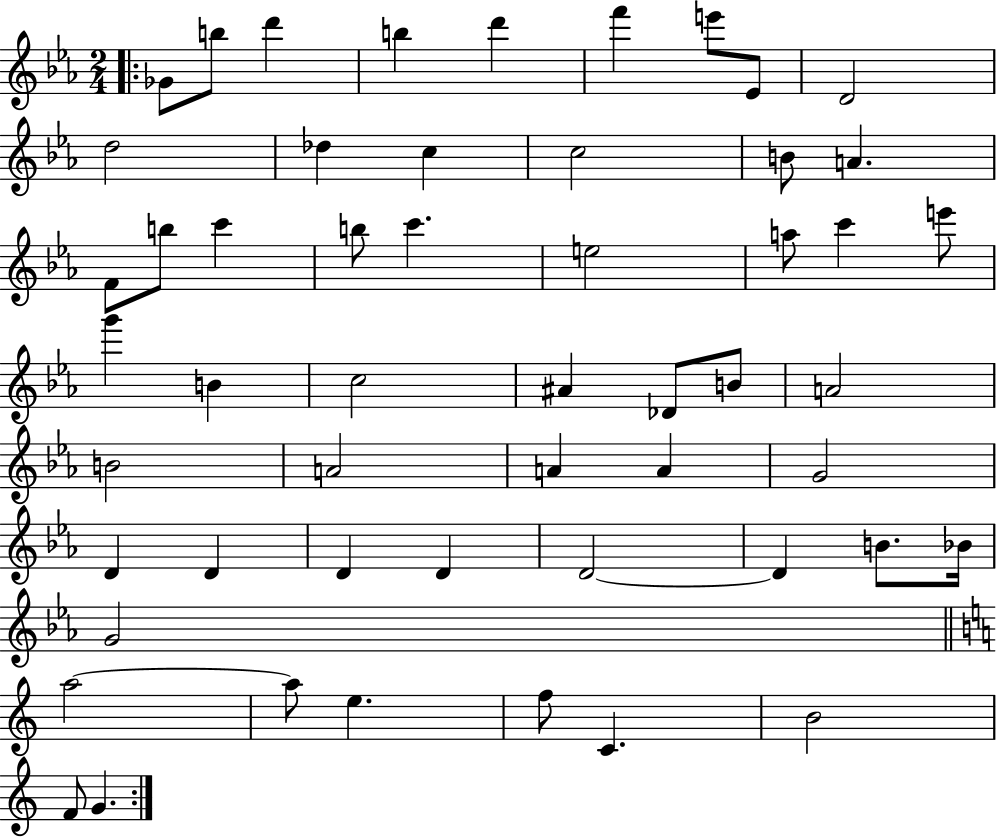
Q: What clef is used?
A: treble